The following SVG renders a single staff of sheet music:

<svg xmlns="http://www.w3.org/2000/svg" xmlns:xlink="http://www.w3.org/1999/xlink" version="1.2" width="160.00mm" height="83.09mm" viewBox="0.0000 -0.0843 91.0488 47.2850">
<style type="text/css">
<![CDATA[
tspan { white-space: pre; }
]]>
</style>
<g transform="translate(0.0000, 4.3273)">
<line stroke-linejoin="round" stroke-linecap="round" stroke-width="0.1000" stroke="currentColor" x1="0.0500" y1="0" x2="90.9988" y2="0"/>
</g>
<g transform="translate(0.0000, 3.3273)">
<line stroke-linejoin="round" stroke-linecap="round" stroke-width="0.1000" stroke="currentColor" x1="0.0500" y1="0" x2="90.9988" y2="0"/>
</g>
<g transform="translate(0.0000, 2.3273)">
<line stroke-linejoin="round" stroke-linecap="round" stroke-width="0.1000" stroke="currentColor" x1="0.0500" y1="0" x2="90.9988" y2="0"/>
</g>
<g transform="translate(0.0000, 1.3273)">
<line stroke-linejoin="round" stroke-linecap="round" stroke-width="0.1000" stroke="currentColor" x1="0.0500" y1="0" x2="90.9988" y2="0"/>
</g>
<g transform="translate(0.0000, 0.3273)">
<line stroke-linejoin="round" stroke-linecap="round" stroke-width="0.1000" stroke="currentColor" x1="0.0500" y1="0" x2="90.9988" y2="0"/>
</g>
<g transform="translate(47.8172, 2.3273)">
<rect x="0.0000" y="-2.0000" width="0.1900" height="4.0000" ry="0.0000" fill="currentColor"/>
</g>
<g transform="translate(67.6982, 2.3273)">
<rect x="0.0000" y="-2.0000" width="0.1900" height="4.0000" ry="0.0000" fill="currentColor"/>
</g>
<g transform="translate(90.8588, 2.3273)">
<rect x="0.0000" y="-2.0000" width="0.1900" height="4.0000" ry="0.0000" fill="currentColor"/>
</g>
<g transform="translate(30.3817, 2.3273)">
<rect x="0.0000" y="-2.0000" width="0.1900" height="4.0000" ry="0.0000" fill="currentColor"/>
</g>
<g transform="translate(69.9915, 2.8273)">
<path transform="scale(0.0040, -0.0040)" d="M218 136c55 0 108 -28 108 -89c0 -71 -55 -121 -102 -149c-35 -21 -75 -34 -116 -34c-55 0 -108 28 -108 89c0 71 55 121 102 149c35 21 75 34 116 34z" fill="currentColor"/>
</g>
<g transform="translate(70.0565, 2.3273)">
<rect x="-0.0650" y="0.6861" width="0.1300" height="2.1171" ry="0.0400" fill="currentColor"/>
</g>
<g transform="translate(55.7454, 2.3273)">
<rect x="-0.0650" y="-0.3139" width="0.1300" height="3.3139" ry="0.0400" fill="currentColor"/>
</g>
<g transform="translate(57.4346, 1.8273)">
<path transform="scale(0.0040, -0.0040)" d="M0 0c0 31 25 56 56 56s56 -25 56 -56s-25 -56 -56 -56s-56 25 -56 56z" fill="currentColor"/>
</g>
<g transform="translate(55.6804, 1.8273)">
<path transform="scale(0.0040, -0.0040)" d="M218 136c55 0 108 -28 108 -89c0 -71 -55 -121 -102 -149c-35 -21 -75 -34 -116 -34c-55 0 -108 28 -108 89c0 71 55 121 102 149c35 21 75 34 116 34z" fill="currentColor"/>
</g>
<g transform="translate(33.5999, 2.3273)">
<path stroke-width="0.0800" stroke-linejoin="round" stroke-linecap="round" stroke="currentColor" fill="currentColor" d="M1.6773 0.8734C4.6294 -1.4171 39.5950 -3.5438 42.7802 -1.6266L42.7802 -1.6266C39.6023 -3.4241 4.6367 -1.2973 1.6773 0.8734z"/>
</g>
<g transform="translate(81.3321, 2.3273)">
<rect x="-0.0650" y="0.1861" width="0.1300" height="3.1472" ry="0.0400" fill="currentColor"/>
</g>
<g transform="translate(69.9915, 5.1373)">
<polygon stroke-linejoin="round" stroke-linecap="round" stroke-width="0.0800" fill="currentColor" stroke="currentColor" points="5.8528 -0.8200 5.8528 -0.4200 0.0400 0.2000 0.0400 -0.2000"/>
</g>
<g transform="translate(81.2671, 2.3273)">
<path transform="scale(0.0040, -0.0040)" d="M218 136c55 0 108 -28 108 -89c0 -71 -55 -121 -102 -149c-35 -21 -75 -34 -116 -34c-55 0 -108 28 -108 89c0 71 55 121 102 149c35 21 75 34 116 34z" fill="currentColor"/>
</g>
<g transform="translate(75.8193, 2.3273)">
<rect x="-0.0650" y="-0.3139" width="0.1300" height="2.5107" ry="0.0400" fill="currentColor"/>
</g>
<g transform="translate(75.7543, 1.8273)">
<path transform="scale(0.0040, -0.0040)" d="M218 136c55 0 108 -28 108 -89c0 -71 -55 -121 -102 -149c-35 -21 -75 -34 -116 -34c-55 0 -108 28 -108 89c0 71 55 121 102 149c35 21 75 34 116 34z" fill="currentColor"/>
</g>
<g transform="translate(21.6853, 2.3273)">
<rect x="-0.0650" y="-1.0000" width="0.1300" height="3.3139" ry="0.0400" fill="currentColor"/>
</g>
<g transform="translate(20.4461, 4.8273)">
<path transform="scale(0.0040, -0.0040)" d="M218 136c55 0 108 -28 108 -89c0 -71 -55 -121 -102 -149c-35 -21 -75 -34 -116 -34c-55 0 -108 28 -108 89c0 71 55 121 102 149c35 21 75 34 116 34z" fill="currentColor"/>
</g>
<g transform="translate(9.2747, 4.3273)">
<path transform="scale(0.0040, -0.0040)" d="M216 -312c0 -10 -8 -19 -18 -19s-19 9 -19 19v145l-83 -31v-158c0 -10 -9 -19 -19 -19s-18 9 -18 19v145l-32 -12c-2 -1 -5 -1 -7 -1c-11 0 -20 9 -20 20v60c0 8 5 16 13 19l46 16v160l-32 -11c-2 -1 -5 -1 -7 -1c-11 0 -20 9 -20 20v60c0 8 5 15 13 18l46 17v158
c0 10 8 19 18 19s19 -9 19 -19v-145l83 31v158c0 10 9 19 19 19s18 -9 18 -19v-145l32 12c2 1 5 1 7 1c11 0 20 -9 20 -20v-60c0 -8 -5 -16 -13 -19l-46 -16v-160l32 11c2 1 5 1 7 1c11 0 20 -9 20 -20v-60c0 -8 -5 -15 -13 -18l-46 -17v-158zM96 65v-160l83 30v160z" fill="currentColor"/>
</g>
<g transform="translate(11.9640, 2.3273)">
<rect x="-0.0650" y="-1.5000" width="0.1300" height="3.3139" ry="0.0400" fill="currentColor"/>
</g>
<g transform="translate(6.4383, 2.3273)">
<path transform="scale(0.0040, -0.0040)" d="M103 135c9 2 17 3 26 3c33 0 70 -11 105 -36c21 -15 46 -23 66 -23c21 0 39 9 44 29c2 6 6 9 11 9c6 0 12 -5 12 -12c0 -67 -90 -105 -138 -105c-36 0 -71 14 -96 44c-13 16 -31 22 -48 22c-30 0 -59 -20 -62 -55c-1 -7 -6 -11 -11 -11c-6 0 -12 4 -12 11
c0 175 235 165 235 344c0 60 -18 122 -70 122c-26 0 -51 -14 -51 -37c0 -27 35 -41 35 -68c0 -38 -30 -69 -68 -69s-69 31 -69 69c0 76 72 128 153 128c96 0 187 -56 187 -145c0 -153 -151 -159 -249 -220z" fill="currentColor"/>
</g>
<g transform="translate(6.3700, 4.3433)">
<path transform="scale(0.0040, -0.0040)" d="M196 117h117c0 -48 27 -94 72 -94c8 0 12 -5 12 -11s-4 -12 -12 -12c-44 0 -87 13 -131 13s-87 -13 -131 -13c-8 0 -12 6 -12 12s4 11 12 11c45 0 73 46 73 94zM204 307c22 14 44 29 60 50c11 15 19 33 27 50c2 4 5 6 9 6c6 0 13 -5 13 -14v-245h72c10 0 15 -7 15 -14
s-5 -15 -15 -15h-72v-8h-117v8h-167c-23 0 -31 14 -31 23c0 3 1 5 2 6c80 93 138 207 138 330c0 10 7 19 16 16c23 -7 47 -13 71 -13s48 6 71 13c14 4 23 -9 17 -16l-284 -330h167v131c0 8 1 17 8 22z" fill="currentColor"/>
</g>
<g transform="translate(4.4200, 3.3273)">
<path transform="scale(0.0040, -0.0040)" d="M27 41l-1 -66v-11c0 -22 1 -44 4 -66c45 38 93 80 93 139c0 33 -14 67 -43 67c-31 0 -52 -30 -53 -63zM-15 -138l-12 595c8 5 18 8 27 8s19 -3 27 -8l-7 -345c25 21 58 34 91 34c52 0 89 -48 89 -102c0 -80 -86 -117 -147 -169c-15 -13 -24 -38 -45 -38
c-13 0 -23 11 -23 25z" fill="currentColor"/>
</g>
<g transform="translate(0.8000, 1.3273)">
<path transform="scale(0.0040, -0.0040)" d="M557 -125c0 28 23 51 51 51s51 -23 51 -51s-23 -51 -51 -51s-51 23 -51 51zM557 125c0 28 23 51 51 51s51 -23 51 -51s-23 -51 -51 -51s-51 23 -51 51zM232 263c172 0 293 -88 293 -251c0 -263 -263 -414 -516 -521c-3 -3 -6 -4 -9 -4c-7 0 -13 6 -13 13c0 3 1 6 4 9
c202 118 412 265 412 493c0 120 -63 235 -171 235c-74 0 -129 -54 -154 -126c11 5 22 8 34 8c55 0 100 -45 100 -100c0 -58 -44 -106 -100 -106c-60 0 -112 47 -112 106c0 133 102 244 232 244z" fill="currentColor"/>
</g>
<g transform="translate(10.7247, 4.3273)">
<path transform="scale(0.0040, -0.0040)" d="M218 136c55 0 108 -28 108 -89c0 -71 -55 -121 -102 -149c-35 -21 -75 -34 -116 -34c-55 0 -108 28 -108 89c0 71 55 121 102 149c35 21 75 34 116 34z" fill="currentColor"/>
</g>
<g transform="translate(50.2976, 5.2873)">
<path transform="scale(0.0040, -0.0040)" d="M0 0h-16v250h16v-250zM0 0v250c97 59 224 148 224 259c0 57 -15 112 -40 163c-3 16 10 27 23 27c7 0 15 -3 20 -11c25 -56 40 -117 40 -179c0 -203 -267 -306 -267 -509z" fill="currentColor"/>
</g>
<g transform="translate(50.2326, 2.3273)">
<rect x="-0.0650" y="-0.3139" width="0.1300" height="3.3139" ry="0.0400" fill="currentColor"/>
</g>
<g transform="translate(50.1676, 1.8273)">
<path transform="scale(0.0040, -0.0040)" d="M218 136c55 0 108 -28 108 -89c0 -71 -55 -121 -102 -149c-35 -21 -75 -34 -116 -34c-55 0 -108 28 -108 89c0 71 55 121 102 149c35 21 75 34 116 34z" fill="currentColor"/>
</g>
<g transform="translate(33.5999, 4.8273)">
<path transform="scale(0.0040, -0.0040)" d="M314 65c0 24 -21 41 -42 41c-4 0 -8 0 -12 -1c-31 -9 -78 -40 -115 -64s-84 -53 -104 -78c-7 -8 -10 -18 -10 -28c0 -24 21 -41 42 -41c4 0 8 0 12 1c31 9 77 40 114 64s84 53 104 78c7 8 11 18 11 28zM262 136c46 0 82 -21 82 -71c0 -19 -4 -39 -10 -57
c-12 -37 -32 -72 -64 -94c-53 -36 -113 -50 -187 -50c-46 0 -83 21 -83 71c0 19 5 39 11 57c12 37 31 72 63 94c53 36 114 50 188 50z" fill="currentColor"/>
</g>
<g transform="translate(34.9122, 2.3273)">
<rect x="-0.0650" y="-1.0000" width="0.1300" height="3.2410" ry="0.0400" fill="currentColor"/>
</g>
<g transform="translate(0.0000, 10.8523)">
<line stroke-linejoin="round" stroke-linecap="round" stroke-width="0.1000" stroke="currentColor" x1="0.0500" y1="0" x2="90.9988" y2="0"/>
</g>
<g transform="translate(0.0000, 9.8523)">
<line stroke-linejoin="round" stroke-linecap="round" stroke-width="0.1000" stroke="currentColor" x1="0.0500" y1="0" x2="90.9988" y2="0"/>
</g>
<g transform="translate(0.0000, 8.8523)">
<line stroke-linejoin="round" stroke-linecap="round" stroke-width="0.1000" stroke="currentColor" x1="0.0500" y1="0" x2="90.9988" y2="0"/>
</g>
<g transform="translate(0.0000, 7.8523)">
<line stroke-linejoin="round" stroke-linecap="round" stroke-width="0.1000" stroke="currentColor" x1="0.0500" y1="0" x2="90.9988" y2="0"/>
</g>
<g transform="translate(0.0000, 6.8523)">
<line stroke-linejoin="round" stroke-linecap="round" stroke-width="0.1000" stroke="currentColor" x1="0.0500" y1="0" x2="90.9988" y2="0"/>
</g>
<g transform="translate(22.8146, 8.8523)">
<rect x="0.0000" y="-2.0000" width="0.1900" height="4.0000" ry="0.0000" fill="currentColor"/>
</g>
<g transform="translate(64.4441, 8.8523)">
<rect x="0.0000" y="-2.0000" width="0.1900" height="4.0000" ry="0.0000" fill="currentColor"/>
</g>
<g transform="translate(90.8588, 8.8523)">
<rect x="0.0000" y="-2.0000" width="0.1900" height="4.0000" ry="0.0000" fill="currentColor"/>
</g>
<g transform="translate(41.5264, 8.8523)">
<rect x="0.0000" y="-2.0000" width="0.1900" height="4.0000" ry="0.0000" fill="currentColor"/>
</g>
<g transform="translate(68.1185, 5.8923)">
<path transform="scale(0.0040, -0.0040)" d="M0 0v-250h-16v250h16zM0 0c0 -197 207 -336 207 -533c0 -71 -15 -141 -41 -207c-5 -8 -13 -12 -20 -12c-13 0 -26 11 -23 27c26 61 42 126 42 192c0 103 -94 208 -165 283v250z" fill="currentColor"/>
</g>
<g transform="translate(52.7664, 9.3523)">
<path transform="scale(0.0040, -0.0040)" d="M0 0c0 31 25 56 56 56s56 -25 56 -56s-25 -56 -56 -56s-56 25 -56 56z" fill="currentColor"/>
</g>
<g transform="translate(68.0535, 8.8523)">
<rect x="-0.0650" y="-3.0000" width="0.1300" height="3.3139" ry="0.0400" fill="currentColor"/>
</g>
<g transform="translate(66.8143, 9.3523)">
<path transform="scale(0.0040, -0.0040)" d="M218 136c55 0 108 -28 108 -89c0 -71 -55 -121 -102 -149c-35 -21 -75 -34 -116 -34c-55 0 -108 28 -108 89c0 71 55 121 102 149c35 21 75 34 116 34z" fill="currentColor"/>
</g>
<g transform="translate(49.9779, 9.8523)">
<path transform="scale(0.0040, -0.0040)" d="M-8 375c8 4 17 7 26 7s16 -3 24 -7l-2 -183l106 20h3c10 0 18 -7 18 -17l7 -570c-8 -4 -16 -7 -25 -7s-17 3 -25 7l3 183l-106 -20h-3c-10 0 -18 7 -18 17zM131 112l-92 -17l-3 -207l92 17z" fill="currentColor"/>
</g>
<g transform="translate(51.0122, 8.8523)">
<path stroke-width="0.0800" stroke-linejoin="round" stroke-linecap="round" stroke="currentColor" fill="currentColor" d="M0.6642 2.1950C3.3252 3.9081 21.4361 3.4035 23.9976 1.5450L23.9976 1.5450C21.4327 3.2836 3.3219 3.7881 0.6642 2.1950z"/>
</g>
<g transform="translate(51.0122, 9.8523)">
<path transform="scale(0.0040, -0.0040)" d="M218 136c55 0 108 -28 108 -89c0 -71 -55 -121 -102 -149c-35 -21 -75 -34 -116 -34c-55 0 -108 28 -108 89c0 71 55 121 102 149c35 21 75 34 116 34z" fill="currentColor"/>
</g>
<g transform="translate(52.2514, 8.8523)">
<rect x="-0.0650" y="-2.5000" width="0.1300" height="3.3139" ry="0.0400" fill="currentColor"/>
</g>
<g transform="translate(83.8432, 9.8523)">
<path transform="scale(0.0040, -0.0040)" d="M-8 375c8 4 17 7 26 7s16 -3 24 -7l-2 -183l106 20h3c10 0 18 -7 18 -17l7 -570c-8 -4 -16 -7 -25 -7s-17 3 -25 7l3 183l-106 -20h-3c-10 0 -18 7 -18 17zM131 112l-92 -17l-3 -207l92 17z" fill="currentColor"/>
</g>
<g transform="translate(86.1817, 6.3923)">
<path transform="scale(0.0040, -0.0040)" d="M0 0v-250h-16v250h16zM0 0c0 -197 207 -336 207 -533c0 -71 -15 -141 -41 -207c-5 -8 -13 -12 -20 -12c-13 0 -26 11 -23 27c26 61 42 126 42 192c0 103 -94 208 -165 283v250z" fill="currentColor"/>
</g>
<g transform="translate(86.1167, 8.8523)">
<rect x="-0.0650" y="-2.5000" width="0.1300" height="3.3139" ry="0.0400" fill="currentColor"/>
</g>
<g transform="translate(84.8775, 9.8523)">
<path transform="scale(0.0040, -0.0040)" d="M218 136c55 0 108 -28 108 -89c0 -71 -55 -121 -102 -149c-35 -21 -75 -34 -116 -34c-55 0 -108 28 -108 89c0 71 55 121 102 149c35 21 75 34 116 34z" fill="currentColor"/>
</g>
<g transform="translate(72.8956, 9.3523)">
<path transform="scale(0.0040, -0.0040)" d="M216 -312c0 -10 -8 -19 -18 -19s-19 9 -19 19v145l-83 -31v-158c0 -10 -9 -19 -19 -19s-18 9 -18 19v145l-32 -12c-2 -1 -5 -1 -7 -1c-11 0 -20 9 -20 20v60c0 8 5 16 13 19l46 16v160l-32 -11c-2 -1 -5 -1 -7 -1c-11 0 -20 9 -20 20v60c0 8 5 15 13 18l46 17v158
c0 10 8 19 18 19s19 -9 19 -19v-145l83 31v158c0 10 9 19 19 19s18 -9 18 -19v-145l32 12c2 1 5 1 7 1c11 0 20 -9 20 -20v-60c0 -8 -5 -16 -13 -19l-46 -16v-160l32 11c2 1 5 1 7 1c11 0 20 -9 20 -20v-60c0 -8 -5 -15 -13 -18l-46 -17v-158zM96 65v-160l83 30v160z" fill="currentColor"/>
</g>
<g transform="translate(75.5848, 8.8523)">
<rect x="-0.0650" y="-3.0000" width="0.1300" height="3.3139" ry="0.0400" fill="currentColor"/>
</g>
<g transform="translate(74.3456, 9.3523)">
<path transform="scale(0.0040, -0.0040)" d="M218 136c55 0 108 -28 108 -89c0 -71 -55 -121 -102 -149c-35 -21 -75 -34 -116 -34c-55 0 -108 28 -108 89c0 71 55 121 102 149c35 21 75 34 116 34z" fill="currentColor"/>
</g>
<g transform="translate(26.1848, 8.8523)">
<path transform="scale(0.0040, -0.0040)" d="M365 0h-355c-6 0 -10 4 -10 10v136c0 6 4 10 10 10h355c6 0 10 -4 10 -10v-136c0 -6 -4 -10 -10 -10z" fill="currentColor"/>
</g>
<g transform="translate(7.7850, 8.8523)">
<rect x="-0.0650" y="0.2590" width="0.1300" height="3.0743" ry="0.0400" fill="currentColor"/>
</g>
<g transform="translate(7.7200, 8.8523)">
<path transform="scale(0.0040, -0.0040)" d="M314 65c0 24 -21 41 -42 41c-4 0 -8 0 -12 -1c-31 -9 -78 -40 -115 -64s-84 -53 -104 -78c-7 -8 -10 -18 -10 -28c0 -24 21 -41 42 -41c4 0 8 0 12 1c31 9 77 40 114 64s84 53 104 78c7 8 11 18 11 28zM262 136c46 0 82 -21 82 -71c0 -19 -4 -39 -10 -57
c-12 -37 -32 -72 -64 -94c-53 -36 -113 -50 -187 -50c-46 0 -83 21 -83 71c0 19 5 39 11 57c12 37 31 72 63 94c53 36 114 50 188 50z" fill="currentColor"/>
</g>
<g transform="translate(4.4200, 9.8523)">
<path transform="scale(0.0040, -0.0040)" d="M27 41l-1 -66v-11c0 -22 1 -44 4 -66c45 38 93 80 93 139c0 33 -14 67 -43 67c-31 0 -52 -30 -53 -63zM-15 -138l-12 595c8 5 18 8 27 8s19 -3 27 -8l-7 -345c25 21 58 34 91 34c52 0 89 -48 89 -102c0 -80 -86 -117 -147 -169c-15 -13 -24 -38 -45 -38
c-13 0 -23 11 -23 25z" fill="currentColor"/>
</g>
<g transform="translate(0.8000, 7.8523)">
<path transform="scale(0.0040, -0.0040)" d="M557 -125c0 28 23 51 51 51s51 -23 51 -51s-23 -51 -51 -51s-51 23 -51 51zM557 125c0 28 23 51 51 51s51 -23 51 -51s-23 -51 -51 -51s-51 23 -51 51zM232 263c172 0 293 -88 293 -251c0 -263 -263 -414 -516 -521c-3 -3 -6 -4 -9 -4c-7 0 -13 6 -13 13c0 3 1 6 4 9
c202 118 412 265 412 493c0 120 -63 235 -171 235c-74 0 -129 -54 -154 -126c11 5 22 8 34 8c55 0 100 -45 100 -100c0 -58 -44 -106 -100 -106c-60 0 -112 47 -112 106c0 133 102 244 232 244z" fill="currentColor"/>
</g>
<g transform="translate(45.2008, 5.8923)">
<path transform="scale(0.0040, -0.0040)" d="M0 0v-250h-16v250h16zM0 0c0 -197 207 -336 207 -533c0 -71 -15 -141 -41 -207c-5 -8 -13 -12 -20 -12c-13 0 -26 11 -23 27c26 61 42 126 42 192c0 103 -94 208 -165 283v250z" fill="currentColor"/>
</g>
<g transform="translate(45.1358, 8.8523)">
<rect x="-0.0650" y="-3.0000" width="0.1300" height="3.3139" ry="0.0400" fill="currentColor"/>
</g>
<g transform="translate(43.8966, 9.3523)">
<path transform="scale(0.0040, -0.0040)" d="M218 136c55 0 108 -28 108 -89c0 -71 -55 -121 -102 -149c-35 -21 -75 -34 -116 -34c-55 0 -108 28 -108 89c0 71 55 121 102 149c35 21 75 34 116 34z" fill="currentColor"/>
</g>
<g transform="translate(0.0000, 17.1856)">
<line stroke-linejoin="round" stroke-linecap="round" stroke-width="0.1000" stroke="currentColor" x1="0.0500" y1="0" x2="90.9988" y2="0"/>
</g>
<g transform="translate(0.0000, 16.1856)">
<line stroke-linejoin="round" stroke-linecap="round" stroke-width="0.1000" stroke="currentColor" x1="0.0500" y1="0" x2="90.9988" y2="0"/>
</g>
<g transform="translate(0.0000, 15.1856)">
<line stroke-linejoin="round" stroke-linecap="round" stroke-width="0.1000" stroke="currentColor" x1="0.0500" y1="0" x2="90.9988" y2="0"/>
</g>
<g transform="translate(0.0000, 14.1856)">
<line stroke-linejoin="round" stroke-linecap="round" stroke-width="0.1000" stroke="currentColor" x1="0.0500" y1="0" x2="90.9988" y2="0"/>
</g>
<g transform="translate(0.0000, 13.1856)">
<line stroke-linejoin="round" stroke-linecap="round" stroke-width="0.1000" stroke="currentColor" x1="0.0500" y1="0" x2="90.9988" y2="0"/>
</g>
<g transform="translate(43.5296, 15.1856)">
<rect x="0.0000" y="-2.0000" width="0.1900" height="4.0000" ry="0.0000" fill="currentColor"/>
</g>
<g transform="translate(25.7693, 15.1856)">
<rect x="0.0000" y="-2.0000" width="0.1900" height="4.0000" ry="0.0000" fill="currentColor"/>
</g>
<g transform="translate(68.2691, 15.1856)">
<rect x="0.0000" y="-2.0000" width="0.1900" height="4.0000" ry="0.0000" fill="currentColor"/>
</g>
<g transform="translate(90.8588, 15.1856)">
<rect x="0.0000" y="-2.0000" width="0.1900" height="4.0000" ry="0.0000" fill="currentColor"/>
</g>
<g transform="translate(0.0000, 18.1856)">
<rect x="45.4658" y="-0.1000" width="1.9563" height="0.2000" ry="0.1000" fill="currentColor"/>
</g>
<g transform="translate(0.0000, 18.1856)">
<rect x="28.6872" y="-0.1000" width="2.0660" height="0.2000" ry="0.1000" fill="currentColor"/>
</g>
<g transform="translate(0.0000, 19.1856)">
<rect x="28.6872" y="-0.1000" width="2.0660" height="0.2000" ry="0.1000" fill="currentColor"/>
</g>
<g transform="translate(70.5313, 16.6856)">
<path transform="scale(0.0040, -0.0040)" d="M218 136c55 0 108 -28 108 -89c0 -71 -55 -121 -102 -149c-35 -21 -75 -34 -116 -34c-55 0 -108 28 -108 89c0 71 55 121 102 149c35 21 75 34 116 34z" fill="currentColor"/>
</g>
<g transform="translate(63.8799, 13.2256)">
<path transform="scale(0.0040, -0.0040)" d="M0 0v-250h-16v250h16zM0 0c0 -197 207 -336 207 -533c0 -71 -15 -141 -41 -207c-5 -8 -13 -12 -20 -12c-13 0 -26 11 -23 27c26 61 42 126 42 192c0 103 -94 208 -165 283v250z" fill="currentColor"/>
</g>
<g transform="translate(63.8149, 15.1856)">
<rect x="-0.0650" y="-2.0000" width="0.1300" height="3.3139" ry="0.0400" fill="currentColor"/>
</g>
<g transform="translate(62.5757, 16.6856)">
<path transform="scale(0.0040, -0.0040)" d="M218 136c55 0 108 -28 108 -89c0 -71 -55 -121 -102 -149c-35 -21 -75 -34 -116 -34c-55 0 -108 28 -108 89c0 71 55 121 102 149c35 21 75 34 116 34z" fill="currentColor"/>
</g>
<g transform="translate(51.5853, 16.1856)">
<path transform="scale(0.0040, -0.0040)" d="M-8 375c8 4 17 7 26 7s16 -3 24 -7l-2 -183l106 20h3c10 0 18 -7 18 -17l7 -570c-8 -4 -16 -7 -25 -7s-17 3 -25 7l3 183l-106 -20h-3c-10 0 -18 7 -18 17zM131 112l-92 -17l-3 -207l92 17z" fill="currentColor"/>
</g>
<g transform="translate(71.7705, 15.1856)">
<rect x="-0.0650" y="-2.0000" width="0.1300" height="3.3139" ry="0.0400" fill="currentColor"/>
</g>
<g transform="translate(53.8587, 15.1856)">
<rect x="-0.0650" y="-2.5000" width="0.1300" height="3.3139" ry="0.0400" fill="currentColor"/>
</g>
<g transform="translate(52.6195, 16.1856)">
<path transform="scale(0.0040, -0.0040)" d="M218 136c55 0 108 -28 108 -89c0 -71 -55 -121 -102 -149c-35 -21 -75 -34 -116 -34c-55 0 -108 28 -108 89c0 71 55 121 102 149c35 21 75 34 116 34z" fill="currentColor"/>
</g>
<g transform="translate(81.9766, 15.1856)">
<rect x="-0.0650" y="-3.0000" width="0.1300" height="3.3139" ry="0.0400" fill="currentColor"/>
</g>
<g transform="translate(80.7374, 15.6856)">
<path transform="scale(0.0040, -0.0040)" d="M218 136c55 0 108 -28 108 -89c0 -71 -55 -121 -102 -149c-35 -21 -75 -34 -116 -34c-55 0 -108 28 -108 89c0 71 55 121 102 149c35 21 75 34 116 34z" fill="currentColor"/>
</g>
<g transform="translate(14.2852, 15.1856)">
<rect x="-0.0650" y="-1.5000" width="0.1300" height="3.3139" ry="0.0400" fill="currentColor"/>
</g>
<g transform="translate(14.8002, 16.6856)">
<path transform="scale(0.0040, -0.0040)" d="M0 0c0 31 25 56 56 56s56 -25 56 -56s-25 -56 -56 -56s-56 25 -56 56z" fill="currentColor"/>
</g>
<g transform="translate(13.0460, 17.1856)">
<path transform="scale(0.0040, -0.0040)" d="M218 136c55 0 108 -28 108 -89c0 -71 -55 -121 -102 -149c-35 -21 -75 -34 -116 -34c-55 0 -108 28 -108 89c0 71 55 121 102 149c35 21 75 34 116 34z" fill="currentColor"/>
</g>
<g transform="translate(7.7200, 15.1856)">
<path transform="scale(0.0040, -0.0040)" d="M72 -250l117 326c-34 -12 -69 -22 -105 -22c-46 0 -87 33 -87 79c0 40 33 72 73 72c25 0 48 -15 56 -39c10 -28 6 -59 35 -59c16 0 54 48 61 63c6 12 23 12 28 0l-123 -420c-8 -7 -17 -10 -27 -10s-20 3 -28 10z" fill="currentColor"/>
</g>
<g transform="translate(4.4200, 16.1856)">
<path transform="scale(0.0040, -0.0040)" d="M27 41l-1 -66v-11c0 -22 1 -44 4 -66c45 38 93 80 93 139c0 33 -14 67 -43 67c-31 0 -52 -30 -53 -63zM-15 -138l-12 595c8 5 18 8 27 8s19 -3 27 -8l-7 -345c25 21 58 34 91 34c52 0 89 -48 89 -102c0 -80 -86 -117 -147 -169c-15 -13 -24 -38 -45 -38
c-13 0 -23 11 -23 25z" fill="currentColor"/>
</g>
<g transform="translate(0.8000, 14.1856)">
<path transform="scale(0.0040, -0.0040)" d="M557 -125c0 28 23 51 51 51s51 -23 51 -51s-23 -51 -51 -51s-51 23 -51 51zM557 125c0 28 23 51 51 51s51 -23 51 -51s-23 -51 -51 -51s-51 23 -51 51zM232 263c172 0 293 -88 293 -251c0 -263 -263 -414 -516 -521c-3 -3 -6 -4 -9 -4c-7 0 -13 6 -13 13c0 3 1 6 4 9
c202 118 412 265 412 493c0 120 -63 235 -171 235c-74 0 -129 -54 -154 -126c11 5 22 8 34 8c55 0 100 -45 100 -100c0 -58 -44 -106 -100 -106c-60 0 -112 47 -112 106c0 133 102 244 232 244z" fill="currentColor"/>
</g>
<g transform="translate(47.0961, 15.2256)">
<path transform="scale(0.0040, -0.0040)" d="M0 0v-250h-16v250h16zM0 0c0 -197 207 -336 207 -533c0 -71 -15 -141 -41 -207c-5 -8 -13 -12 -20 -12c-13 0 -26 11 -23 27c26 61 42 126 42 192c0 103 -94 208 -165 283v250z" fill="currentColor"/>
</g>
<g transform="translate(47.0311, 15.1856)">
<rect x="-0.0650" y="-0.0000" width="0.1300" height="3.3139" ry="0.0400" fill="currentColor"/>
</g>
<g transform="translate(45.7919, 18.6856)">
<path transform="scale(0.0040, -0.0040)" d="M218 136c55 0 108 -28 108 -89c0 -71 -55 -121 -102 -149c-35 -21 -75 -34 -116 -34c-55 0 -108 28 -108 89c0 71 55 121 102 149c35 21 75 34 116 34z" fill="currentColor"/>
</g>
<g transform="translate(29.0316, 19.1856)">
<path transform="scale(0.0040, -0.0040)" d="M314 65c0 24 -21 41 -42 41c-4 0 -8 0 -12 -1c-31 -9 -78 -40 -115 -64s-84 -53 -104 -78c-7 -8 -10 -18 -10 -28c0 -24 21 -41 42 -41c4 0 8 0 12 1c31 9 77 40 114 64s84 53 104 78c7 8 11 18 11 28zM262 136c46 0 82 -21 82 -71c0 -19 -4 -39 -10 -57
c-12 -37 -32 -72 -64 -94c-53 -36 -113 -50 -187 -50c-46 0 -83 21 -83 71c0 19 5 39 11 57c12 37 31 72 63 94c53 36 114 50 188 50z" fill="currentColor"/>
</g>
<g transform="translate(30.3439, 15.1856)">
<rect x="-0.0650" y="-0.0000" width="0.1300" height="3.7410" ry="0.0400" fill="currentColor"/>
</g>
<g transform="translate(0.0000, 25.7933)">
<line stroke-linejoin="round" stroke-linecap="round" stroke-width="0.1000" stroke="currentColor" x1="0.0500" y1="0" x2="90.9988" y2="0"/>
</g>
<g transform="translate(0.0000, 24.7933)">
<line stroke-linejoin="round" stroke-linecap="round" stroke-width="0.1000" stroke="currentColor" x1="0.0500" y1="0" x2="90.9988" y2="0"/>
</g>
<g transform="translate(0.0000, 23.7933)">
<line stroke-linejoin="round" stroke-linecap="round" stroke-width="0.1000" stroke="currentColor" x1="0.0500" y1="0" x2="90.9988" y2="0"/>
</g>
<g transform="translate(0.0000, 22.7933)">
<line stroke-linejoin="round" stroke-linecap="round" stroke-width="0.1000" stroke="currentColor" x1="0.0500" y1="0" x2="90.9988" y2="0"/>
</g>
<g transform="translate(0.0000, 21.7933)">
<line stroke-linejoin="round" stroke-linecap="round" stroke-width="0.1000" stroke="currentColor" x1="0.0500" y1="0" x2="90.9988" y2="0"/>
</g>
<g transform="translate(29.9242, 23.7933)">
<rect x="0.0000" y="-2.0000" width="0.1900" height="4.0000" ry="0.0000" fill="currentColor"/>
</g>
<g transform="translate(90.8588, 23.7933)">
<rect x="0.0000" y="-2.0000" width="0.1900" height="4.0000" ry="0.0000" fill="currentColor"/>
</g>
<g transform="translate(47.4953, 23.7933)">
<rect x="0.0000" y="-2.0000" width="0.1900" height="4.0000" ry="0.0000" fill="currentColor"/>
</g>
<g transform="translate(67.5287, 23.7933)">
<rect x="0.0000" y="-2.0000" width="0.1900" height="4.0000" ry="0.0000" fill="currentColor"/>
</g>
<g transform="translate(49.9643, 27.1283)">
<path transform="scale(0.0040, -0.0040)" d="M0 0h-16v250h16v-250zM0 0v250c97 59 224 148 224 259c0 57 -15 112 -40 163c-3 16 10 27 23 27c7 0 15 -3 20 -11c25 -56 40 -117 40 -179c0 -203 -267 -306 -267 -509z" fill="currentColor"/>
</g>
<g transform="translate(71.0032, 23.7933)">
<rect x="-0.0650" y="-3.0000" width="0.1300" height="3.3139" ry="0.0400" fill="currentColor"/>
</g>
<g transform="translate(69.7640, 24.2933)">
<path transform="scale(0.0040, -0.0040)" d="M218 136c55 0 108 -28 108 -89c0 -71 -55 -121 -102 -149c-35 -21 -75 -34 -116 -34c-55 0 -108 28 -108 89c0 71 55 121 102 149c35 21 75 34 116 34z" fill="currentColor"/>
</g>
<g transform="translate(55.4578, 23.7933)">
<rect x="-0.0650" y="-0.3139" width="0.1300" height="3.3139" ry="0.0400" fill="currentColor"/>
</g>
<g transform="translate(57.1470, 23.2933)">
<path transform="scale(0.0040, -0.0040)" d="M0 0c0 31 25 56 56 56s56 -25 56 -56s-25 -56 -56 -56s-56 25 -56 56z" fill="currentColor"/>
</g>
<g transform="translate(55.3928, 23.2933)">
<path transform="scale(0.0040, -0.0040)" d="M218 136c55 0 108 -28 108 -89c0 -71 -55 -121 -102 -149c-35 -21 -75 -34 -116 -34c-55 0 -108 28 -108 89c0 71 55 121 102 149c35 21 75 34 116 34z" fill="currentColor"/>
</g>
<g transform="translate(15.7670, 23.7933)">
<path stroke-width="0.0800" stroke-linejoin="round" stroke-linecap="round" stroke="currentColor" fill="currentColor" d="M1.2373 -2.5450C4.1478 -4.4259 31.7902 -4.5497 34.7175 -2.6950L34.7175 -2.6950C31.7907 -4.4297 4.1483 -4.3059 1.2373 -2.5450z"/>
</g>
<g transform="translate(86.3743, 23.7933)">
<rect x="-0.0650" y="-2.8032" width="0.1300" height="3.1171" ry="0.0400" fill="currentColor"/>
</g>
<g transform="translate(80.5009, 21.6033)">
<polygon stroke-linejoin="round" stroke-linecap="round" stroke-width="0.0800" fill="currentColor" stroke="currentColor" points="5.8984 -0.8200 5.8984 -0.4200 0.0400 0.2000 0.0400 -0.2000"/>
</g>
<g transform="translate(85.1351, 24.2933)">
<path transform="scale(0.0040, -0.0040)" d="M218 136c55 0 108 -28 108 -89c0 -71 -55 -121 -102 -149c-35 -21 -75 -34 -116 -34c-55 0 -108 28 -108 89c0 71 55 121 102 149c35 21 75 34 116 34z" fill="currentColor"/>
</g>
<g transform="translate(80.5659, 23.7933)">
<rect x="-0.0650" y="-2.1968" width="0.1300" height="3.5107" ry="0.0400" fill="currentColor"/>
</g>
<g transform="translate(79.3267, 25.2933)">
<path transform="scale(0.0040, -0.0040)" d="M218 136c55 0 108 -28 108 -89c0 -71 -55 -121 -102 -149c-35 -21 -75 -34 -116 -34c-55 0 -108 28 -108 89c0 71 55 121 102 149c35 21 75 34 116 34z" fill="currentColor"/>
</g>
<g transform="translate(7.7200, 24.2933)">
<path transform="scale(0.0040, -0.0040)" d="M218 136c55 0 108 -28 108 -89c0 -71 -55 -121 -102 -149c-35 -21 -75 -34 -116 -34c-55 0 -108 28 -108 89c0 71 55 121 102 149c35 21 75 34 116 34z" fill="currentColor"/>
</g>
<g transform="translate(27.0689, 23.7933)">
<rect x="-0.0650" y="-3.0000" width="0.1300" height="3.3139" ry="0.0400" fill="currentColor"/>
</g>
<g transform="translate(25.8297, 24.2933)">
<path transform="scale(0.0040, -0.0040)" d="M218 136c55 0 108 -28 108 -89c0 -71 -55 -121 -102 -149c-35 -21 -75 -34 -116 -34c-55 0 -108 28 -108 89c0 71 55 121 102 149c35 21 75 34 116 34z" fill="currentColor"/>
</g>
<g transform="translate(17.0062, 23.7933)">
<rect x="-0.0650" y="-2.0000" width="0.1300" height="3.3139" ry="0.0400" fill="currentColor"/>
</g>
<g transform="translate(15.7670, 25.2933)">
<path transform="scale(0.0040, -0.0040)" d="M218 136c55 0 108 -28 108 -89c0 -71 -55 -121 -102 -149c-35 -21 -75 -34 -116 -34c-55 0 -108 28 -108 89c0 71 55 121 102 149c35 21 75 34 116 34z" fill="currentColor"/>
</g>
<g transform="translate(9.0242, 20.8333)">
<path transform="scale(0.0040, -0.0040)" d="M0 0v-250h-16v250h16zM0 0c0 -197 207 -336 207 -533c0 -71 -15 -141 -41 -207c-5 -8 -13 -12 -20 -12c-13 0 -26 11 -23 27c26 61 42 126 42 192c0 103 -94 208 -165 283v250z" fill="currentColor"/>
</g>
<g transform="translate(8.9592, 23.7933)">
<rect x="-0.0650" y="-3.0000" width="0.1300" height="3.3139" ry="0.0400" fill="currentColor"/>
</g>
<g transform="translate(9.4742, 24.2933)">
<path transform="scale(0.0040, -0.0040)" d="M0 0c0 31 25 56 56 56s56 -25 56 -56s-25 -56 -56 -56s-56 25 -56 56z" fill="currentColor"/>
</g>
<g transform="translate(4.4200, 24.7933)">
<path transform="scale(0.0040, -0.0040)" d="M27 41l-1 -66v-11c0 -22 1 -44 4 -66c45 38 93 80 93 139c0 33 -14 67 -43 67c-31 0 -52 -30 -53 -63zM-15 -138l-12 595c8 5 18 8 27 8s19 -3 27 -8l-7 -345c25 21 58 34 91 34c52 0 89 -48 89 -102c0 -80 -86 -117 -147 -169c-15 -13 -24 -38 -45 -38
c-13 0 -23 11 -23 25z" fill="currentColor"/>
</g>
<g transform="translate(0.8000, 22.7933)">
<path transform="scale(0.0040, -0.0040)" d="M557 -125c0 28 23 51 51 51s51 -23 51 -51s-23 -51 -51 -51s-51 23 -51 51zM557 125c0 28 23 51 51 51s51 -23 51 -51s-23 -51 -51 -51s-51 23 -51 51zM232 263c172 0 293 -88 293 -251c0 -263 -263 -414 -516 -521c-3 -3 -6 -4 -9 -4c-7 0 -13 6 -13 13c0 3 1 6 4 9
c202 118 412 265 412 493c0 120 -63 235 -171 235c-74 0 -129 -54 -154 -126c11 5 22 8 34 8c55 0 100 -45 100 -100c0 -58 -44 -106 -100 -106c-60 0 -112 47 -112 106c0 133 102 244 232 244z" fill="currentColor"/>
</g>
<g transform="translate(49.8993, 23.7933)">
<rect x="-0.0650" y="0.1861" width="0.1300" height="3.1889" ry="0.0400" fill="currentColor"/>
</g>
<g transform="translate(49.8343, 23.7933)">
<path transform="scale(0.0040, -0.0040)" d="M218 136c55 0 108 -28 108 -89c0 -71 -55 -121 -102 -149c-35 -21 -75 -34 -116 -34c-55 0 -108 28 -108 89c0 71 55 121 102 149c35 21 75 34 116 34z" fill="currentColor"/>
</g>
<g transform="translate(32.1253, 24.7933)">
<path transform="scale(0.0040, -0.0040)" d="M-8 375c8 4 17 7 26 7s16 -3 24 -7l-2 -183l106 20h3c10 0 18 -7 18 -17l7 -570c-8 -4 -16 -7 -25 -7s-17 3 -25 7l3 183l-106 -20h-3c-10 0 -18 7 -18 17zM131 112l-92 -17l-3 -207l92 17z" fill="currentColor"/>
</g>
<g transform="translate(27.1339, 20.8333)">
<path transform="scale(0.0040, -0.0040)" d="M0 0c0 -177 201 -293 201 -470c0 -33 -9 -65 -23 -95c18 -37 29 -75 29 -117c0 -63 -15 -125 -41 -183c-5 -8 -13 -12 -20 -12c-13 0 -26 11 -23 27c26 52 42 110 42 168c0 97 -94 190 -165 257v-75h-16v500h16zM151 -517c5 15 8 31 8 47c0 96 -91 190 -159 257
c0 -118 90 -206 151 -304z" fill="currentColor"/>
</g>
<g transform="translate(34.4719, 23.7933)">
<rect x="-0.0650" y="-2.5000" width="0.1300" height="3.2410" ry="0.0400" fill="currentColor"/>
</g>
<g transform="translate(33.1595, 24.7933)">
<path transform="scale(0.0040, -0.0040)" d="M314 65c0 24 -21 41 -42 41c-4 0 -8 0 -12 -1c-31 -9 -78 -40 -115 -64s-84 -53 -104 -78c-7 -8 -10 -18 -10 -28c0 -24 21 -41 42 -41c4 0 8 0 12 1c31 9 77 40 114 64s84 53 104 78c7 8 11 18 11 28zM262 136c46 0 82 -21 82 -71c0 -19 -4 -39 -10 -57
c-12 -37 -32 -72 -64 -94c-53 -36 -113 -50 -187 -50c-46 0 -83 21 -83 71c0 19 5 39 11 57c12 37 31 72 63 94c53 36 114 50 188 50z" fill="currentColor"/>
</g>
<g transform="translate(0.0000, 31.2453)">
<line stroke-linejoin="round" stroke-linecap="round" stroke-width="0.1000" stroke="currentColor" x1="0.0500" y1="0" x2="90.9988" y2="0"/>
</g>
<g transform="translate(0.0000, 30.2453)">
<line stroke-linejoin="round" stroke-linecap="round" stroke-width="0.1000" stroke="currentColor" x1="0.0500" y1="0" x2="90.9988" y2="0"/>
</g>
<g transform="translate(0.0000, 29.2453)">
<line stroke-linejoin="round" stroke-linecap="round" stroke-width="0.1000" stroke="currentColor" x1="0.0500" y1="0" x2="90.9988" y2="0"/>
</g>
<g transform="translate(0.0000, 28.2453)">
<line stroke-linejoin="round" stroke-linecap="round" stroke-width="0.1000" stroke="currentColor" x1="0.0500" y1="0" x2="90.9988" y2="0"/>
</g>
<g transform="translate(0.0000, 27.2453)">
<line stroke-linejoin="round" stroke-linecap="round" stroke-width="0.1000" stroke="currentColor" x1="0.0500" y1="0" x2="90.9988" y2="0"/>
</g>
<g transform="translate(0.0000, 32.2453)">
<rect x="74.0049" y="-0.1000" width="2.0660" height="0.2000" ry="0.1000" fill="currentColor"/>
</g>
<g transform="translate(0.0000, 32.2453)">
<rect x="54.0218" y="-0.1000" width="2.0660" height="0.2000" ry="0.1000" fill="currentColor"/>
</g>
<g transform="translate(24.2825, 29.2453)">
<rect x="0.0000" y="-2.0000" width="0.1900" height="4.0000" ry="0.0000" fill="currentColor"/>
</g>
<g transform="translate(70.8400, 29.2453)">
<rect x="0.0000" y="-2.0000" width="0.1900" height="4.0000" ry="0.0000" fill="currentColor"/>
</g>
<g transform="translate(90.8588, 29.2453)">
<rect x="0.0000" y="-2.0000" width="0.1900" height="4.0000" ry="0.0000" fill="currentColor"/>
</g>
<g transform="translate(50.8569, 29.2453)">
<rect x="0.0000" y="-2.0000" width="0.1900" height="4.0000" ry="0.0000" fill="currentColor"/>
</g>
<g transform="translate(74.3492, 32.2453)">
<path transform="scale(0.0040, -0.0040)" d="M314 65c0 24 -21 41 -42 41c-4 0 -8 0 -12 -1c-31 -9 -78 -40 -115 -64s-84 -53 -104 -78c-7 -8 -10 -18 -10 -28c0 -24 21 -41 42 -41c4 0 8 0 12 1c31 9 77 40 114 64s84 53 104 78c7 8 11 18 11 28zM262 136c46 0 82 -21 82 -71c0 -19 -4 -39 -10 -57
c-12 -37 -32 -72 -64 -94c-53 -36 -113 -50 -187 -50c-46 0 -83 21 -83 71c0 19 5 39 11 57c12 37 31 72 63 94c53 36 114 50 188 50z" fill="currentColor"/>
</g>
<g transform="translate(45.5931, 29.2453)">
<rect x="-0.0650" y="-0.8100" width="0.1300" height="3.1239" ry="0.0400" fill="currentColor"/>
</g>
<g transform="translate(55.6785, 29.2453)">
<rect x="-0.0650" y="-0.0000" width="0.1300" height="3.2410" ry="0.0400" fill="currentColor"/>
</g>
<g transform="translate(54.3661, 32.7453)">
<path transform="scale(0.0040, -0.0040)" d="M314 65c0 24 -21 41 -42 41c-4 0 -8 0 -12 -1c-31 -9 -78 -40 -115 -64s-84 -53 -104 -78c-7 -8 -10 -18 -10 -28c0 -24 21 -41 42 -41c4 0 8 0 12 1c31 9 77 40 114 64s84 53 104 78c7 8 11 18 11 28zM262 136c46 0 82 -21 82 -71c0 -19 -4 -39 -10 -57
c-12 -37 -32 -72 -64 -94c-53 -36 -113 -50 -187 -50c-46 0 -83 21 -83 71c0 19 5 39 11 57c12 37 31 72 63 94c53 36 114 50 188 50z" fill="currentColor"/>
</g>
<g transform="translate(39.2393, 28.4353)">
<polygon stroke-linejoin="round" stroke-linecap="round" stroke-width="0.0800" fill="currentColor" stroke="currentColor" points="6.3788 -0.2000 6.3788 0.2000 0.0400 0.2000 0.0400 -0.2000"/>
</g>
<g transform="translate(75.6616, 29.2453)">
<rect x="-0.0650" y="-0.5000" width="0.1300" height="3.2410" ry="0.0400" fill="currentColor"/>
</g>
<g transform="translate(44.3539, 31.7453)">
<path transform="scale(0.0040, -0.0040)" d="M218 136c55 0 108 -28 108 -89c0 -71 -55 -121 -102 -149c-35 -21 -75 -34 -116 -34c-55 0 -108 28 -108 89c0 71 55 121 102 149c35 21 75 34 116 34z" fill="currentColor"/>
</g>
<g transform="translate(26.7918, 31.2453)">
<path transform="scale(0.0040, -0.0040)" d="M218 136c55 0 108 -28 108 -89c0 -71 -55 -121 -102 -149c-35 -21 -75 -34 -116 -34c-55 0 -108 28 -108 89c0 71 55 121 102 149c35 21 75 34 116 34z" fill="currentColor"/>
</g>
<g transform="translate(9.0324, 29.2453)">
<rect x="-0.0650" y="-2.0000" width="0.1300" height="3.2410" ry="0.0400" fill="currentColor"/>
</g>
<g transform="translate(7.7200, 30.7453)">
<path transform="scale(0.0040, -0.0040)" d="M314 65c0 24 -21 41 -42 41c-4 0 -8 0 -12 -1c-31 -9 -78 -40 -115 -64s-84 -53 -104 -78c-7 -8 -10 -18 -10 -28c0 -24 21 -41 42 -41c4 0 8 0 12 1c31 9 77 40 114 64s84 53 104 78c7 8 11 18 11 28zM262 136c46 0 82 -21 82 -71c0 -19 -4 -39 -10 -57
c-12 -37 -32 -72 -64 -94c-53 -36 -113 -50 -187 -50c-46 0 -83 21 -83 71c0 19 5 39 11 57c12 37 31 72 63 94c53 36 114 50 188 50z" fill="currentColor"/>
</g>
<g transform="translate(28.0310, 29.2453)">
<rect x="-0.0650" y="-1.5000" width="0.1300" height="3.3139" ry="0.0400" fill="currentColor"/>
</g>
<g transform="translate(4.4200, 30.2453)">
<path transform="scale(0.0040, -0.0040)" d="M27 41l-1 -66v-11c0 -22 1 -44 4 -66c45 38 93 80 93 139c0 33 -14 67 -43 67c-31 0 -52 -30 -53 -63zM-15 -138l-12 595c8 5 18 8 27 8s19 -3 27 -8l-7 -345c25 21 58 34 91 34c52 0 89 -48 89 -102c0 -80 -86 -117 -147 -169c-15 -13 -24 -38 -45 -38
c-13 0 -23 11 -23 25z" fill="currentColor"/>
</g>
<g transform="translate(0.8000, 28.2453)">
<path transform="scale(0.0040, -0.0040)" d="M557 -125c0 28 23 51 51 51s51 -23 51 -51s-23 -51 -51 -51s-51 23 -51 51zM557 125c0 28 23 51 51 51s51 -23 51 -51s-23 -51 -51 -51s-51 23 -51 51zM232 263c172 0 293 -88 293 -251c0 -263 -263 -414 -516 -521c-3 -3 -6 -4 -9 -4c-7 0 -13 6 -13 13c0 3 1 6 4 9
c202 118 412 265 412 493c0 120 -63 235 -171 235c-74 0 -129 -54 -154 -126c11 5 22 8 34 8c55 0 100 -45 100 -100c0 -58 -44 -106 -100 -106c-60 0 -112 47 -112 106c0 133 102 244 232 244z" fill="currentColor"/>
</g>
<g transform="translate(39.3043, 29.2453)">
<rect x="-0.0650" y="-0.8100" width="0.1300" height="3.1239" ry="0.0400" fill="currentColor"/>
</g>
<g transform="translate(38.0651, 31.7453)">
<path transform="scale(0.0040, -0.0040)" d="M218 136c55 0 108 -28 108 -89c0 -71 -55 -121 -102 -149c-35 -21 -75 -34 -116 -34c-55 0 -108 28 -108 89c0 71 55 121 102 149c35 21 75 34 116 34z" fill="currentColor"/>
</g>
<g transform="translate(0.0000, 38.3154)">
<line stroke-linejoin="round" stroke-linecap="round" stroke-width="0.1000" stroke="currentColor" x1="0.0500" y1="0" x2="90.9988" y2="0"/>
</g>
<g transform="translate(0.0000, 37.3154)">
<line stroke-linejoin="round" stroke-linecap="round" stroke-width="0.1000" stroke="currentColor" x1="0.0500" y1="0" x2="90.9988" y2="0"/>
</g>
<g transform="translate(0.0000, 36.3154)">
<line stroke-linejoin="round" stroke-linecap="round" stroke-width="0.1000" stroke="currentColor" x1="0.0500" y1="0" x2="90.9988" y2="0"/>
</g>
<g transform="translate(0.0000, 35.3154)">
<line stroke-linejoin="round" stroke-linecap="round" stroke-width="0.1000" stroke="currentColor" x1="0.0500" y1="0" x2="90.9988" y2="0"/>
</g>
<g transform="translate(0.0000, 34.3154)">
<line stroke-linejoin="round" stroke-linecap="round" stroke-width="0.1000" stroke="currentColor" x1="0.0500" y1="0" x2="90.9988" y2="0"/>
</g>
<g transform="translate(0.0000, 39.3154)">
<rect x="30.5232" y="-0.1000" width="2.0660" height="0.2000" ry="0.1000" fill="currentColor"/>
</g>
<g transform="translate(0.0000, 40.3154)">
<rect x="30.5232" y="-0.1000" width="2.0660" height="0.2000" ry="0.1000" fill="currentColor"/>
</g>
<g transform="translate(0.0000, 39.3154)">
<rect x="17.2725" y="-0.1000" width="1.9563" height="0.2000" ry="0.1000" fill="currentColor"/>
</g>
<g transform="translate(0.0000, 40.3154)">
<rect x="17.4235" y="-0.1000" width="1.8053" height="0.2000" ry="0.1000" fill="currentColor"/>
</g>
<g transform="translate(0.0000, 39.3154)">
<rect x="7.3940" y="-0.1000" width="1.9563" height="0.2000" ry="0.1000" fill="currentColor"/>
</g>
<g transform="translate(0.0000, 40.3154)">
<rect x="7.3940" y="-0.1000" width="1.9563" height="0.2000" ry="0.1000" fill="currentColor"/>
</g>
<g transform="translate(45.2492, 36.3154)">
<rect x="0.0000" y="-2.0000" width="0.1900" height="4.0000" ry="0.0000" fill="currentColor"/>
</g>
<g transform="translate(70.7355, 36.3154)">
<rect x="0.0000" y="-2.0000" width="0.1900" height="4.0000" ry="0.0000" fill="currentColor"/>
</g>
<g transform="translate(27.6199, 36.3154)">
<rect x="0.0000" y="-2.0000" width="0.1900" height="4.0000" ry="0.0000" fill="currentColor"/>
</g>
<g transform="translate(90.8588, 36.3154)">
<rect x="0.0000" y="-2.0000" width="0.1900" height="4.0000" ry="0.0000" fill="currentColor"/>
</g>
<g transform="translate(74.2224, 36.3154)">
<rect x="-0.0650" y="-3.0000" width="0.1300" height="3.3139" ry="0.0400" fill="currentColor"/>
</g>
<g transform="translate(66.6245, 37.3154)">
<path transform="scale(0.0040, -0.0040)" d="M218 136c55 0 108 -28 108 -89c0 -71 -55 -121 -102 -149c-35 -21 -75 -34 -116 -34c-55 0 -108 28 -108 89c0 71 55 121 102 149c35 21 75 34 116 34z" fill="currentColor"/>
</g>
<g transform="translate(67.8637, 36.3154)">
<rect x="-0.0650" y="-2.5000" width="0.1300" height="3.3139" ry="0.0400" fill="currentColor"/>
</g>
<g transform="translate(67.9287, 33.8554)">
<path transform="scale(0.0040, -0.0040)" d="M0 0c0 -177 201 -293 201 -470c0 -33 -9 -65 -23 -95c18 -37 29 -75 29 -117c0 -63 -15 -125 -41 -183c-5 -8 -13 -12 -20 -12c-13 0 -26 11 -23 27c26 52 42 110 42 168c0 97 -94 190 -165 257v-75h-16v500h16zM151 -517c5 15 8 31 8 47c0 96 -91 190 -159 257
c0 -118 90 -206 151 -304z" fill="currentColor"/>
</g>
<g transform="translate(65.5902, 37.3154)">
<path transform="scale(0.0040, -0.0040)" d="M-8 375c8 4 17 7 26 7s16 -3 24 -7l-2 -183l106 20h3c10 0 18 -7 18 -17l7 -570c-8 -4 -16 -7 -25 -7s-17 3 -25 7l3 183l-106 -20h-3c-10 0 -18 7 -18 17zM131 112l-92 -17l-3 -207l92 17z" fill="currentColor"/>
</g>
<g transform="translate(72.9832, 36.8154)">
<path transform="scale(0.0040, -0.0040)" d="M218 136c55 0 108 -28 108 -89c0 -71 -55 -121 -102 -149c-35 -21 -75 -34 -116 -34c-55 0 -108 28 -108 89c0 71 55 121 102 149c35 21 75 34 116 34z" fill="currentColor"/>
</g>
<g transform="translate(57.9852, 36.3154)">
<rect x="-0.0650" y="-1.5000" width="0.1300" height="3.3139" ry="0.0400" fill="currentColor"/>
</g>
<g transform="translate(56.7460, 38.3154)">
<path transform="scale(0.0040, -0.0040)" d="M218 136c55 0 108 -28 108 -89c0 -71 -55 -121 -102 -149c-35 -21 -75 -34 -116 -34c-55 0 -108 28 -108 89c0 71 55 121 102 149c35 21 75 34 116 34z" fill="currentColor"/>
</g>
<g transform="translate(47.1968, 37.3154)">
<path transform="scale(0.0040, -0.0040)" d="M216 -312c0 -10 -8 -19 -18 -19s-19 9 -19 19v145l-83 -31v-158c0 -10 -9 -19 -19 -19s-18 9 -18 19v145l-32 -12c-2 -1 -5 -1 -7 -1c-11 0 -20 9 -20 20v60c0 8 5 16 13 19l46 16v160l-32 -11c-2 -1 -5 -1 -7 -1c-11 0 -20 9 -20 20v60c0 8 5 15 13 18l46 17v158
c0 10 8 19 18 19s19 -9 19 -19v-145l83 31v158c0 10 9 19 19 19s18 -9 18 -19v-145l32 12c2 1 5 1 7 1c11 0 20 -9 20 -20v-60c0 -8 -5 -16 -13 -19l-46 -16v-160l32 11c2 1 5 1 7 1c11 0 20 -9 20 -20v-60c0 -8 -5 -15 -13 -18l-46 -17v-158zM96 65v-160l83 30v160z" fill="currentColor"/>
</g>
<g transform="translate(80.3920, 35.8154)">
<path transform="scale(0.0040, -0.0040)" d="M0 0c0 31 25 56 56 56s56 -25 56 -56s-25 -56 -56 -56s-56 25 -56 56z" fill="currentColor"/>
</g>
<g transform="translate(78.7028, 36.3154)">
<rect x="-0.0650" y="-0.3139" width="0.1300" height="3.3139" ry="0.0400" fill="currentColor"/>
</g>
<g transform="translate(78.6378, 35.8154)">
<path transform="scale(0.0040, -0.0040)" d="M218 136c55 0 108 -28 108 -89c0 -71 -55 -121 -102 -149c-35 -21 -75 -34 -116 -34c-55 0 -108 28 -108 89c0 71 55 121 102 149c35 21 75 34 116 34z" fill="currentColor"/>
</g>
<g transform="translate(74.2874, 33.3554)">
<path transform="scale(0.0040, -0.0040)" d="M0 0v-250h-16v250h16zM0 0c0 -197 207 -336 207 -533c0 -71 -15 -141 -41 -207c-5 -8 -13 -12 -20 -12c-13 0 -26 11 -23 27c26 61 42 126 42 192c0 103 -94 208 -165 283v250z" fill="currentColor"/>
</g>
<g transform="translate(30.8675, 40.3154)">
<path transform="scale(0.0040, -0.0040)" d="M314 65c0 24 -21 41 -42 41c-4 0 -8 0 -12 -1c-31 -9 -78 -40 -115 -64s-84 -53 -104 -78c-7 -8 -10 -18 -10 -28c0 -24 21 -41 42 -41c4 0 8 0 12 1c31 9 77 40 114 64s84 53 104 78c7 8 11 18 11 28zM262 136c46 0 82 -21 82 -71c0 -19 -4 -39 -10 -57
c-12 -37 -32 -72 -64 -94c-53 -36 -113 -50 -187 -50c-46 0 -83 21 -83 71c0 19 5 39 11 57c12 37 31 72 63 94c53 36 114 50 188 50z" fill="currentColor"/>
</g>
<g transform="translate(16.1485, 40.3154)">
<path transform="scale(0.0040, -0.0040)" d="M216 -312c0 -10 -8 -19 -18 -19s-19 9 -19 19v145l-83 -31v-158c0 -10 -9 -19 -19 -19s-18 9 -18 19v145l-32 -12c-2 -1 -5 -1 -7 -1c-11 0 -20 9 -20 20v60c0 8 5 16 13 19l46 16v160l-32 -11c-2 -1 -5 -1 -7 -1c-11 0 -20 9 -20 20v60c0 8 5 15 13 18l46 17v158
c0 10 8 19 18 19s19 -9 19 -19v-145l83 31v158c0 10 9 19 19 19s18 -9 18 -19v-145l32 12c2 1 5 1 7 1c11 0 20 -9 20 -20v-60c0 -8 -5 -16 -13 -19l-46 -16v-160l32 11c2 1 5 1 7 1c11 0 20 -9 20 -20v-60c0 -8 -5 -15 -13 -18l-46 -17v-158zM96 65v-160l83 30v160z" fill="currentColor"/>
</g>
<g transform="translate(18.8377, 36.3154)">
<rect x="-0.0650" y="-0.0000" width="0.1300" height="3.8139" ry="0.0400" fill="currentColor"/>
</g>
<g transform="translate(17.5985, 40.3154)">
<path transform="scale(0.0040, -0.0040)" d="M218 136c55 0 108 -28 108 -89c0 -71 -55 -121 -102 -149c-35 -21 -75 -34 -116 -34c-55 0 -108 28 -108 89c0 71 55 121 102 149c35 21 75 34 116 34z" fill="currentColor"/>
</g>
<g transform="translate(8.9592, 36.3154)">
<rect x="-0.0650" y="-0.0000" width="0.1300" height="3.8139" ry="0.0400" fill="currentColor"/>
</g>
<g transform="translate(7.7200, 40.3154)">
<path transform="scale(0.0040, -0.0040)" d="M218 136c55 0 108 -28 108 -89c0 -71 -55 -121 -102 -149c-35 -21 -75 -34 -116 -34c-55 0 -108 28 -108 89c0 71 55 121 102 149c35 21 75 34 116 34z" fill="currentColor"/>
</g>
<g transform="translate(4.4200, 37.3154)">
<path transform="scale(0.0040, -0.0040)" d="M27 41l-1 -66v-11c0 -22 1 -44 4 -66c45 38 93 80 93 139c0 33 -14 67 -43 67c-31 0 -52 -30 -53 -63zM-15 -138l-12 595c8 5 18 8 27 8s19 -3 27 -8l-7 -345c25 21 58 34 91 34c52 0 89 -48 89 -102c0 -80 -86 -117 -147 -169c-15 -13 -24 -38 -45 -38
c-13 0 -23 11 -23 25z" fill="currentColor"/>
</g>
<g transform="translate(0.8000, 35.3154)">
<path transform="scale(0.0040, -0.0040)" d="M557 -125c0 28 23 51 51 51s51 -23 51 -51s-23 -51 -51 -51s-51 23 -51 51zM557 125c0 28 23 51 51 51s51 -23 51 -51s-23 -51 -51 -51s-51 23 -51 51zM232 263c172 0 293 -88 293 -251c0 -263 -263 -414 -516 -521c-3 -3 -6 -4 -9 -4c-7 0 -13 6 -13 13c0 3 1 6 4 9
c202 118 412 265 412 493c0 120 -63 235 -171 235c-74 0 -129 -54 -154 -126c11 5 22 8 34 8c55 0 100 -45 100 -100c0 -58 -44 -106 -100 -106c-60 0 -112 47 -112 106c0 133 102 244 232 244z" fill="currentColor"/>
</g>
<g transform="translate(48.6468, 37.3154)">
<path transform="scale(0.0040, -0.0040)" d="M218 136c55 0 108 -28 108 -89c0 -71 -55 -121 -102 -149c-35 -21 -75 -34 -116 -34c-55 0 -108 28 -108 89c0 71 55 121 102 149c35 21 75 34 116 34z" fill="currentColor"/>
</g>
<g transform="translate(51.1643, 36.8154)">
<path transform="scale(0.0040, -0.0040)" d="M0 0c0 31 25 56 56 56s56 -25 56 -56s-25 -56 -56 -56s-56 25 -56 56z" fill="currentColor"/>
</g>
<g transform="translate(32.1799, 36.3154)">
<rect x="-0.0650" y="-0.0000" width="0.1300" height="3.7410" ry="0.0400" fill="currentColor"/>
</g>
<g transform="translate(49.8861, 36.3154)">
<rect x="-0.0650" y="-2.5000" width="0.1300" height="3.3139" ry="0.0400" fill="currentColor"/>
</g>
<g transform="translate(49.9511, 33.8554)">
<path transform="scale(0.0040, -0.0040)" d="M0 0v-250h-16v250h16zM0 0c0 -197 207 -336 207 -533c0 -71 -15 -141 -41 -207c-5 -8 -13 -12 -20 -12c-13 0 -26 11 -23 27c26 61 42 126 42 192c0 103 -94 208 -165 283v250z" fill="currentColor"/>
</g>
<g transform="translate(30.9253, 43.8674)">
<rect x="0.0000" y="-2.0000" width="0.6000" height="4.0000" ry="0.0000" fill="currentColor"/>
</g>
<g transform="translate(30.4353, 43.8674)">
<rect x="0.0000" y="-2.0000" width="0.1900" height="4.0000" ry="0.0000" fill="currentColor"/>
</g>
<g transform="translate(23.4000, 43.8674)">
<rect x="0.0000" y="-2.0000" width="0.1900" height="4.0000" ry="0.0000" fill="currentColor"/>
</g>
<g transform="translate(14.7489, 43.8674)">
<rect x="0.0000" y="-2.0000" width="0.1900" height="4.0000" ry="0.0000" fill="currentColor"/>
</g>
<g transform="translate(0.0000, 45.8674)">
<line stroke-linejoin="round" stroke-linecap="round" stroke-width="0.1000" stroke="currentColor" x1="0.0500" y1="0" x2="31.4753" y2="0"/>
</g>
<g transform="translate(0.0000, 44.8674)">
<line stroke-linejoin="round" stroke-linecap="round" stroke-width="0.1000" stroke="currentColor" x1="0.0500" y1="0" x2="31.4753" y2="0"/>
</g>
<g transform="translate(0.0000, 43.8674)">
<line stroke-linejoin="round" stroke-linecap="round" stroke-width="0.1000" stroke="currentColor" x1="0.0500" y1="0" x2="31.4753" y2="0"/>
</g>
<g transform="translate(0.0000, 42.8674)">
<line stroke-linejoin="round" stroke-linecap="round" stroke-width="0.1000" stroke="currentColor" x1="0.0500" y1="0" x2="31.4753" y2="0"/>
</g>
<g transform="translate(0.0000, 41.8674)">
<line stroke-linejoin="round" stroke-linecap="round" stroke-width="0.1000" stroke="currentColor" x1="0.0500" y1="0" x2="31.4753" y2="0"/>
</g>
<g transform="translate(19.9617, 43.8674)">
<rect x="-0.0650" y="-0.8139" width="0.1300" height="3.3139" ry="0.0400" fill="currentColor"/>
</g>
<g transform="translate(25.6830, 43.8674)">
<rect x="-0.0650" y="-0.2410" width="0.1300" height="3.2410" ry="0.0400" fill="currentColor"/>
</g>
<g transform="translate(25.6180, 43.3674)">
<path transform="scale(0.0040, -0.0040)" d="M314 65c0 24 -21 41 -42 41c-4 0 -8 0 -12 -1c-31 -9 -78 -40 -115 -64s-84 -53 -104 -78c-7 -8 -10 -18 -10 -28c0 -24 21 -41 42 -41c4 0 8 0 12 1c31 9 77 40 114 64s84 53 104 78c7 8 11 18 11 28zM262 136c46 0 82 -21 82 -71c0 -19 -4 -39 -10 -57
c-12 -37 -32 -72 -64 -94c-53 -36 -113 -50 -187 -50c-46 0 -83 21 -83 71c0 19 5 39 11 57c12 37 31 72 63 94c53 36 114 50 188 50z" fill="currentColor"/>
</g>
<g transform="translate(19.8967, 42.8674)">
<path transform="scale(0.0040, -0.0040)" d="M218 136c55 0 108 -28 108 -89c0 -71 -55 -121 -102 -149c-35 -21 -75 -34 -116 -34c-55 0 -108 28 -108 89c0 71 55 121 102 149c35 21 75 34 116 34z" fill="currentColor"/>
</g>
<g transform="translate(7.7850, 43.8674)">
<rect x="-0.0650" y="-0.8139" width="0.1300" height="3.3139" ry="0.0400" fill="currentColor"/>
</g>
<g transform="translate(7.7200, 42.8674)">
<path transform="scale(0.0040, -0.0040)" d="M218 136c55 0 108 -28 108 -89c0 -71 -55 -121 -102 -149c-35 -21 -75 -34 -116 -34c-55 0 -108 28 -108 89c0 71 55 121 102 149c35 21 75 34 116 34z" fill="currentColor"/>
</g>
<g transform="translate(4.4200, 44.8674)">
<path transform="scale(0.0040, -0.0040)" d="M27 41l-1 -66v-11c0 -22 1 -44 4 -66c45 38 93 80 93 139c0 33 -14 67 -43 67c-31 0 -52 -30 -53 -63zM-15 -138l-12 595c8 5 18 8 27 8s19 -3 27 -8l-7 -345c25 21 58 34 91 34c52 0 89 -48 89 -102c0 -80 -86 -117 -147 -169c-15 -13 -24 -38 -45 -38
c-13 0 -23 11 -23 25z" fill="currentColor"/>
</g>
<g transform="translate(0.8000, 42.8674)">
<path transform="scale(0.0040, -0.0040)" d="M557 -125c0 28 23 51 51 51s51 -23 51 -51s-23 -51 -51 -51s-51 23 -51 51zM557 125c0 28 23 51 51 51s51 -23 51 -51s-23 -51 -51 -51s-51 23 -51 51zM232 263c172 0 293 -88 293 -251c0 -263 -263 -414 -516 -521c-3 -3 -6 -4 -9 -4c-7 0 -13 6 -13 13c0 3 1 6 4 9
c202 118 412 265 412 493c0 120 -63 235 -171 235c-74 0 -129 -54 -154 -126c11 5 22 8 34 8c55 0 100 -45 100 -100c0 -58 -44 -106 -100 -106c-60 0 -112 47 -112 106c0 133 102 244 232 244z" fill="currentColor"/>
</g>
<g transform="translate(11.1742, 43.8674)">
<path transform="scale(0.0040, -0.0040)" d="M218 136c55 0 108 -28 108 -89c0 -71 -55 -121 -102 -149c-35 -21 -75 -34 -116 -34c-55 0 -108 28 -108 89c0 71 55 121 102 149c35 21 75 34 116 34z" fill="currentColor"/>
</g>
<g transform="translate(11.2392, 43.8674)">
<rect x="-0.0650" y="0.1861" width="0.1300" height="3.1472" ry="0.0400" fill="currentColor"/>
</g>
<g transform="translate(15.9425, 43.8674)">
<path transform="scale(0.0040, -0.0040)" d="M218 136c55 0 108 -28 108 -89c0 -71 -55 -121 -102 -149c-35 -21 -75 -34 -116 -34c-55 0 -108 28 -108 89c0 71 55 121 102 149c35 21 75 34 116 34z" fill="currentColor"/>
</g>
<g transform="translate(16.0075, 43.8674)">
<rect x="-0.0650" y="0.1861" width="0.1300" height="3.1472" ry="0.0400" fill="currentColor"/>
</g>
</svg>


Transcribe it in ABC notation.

X:1
T:
M:2/4
L:1/8
K:F clef=bass
^G,,2 F,,2 | (F,,4 | E, E,3 | C, E,) D,2 |
D,4 | z4 | C, (=B,,3 | C, ^C,2) =B,, |
z G,,3 | C,,4 | D,, =B,,2 A,, | A,,2 C,2 |
C,3/2 (A,,2 C,/2 | =B,,4 | D,) E,3 | C,2 A,, C, |
A,,4 | G,,2 F,, F,, | D,,4 | E,,4 |
C,,2 ^C,,2 | C,,4 | ^B,,3/2 G,,2 =B,,/2 | C, E,3 |
F,2 D,2 | D,2 F,2 | E,4 |]